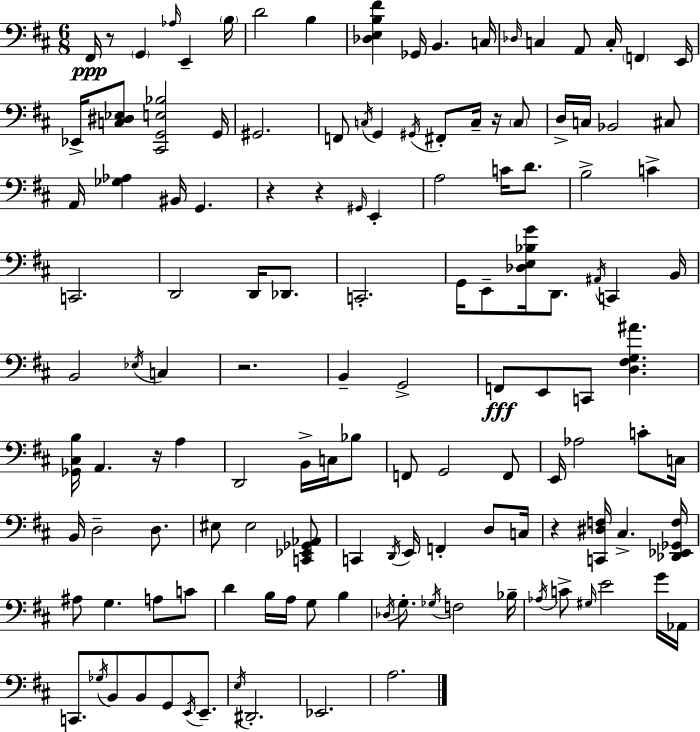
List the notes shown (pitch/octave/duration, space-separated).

F#2/s R/e G2/q {Ab3/s} E2/q B3/s D4/h B3/q [Db3,E3,B3,F#4]/q Gb2/s B2/q. C3/s {Db3/s} C3/q A2/e C3/s F2/q E2/s Eb2/s [C3,D#3,Eb3]/e [C#2,G2,E3,Bb3]/h G2/s G#2/h. F2/e {C3/s} G2/q {G#2/s} F#2/e C3/s R/s C3/e D3/s C3/s Bb2/h C#3/e A2/s [Gb3,Ab3]/q B#2/s G2/q. R/q R/q {G#2/s} E2/q A3/h C4/s D4/e. B3/h C4/q C2/h. D2/h D2/s Db2/e. C2/h. G2/s E2/e [Db3,E3,Bb3,G4]/s D2/e. {A#2/s} C2/q B2/s B2/h {Eb3/s} C3/q R/h. B2/q G2/h F2/e E2/e C2/e [D3,F#3,G3,A#4]/q. [Gb2,C#3,B3]/s A2/q. R/s A3/q D2/h B2/s C3/s Bb3/e F2/e G2/h F2/e E2/s Ab3/h C4/e C3/s B2/s D3/h D3/e. E#3/e E#3/h [C2,Eb2,Gb2,Ab2]/e C2/q {D2/s} E2/s F2/q D3/e C3/s R/q [C2,D#3,F3]/s C#3/q. [Db2,Eb2,Gb2,F3]/s A#3/e G3/q. A3/e C4/e D4/q B3/s A3/s G3/e B3/q {Db3/s} G3/e. {Gb3/s} F3/h Bb3/s {Ab3/s} C4/e {G#3/s} E4/h G4/s Ab2/s C2/e. {Gb3/s} B2/e B2/e G2/e {E2/s} E2/e. {E3/s} D#2/h. Eb2/h. A3/h.